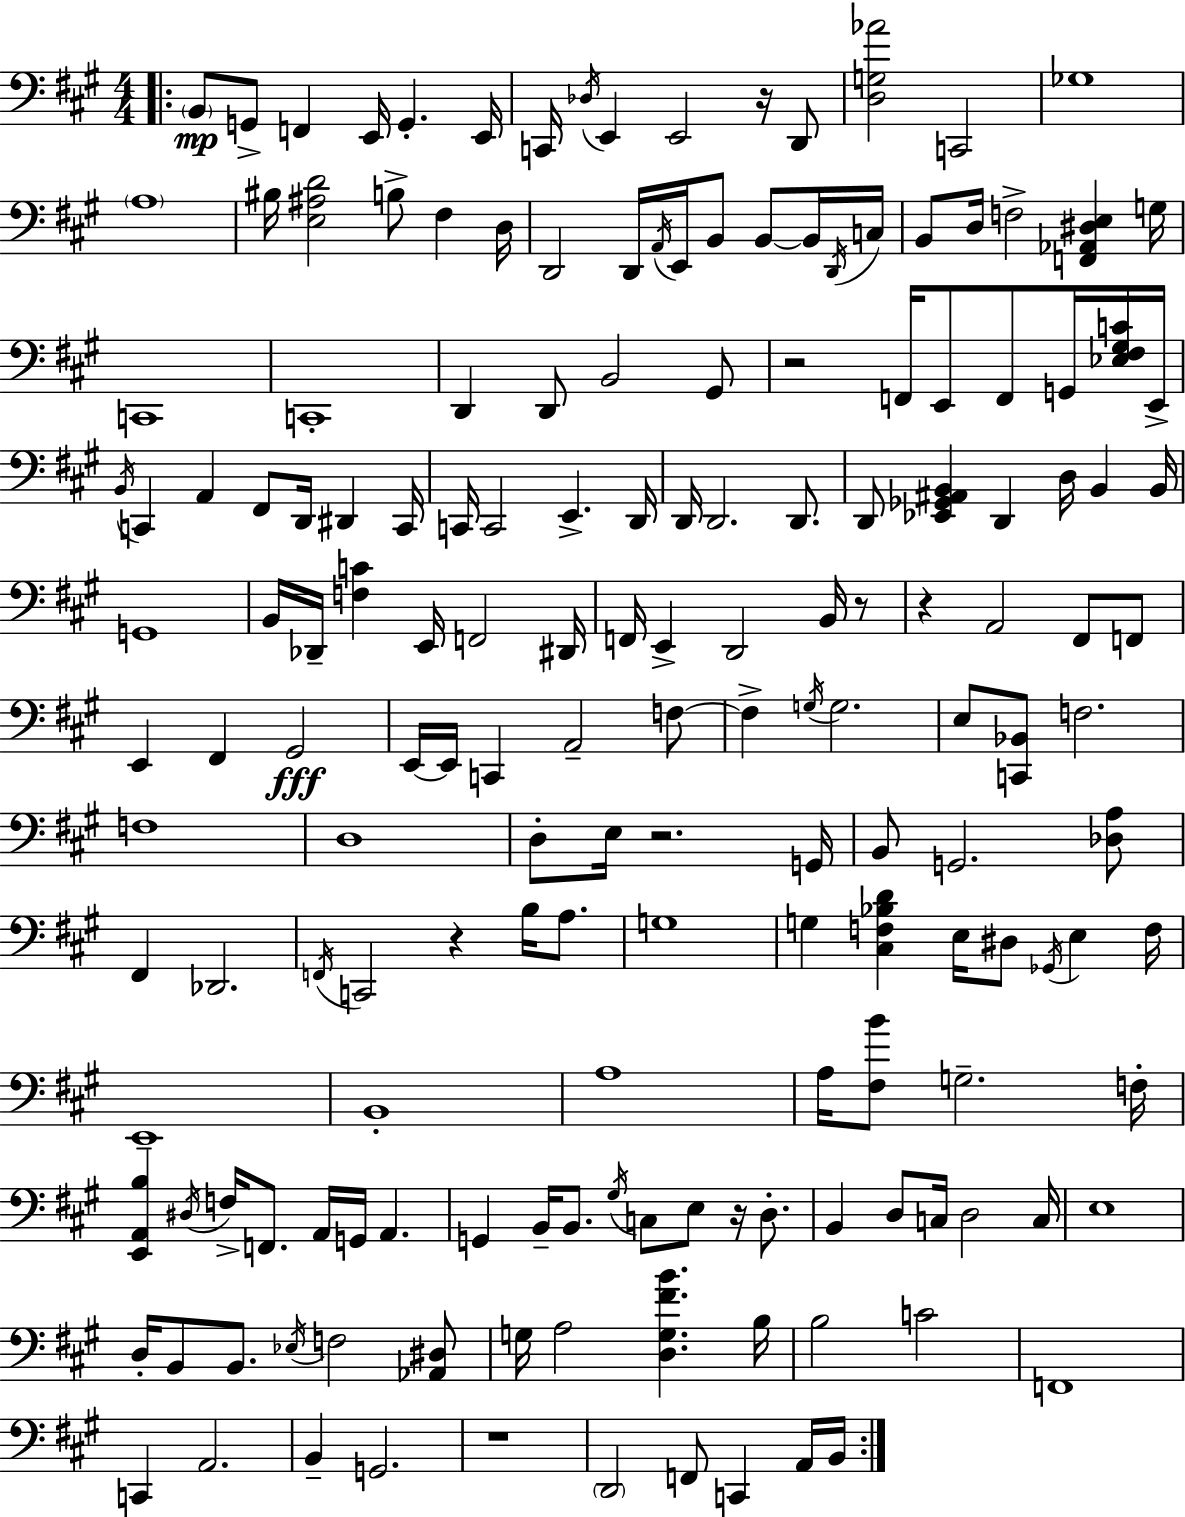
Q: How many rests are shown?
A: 8